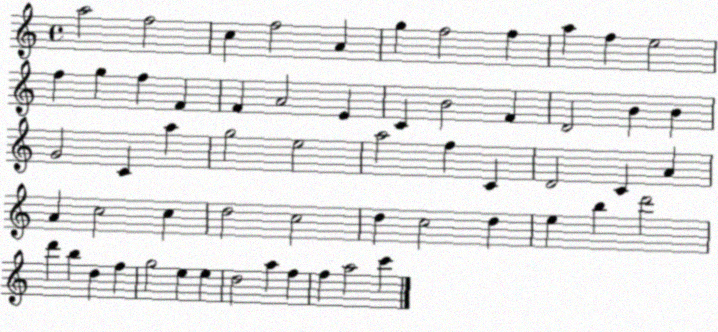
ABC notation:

X:1
T:
M:C
L:1/8
K:C
a4 f4 | c2 f4 A2 | g2 f4 f2 | a2 f2 e4 |
f2 g2 f2 F2 | F2 A4 E2 | C2 B4 F2 | D4 B2 B2 |
G4 C2 a2 | g4 e4 | a4 f2 C2 | D4 C2 A2 |
A2 c4 c2 | d4 c4 | d2 c4 d2 | e2 b2 d'4 |
d'2 b2 d2 f2 | g4 e2 e2 | d4 a2 f2 | f2 a4 c'2 |]